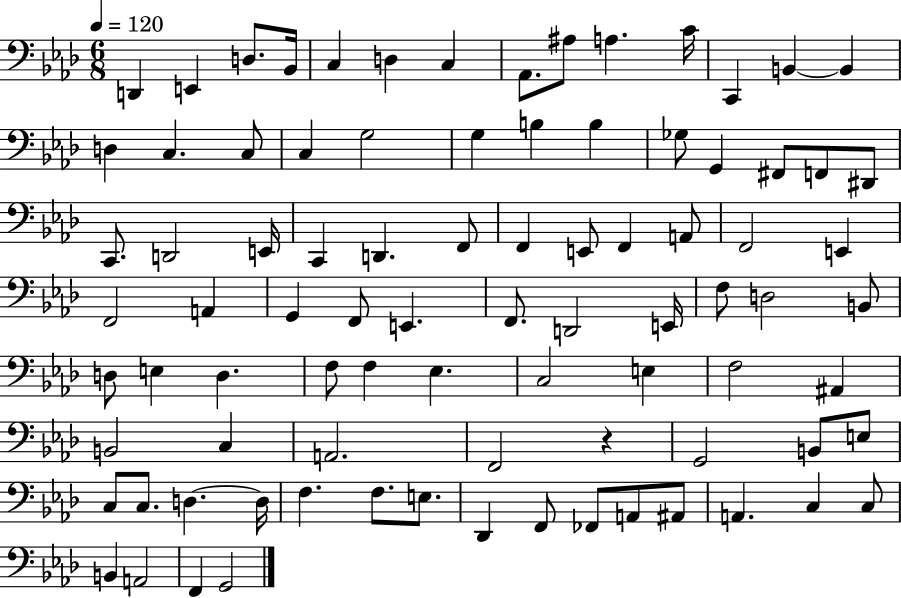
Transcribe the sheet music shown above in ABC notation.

X:1
T:
M:6/8
L:1/8
Q:1/4=120
K:Ab clef=bass
=D,,2 =E,,2 =D,3/2 B,,/2 | C,2 =D,2 C,2 | A,,3/2 ^A, =A,3 C/2 | C,,2 =B,,2- =B,,2 |
=D,2 C,3 C, | C,2 G,4 | G,2 =B,2 =B,2 | _G, =G,,2 ^F,, =F,, ^D,, |
C,,3/2 =D,,4 =E,,/2 | C,,2 =D,,3 F,, | F,,2 =E,, F,,2 =A,, | F,,4 =E,,2 |
F,,4 =A,,2 | G,,2 F,, =E,,3 | F,,3/2 =D,,4 =E,,/2 | F, =D,4 =B,, |
=D, =E,2 =D,3 | F, F,2 E,3 | C,4 =E,2 | F,4 ^A,,2 |
=B,,4 C,2 | =A,,6 | F,,4 z2 | G,,4 =B,, =E, |
C, C,3/2 =D,3- =D,/2 | F,3 F,3/2 =E,3/2 | D,,2 F,, _F,, =A,, ^A,, | =A,,3 C,2 C, |
=B,,2 =A,,4 | F,,2 G,,4 |]